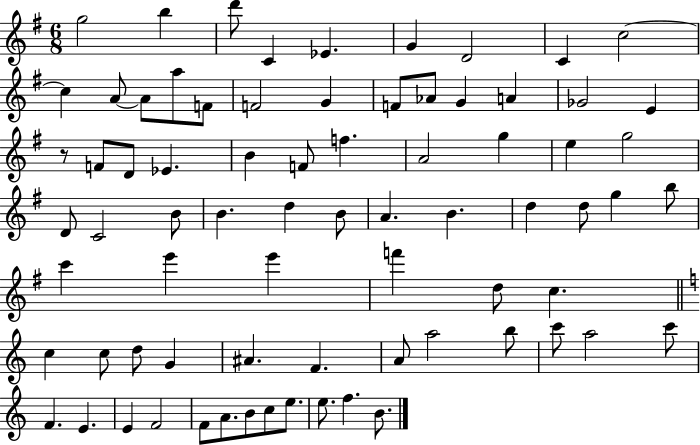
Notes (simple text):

G5/h B5/q D6/e C4/q Eb4/q. G4/q D4/h C4/q C5/h C5/q A4/e A4/e A5/e F4/e F4/h G4/q F4/e Ab4/e G4/q A4/q Gb4/h E4/q R/e F4/e D4/e Eb4/q. B4/q F4/e F5/q. A4/h G5/q E5/q G5/h D4/e C4/h B4/e B4/q. D5/q B4/e A4/q. B4/q. D5/q D5/e G5/q B5/e C6/q E6/q E6/q F6/q D5/e C5/q. C5/q C5/e D5/e G4/q A#4/q. F4/q. A4/e A5/h B5/e C6/e A5/h C6/e F4/q. E4/q. E4/q F4/h F4/e A4/e. B4/e C5/e E5/e. E5/e. F5/q. B4/e.